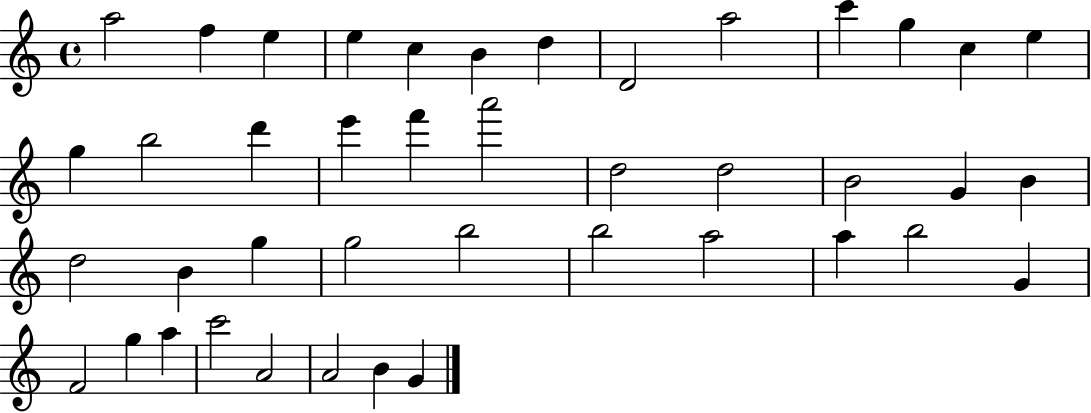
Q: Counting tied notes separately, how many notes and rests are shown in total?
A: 42